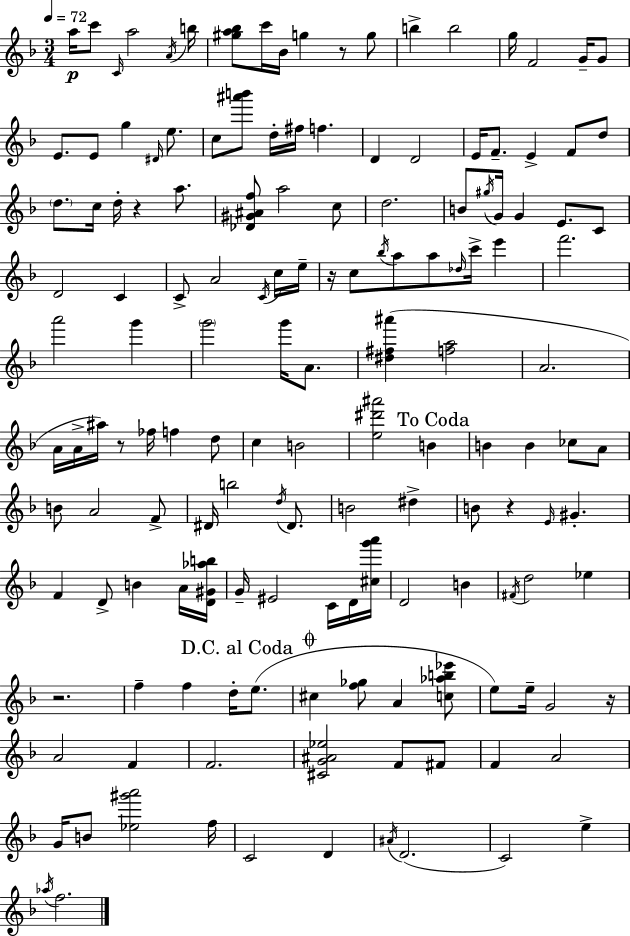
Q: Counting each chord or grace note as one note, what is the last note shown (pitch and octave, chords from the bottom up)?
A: F5